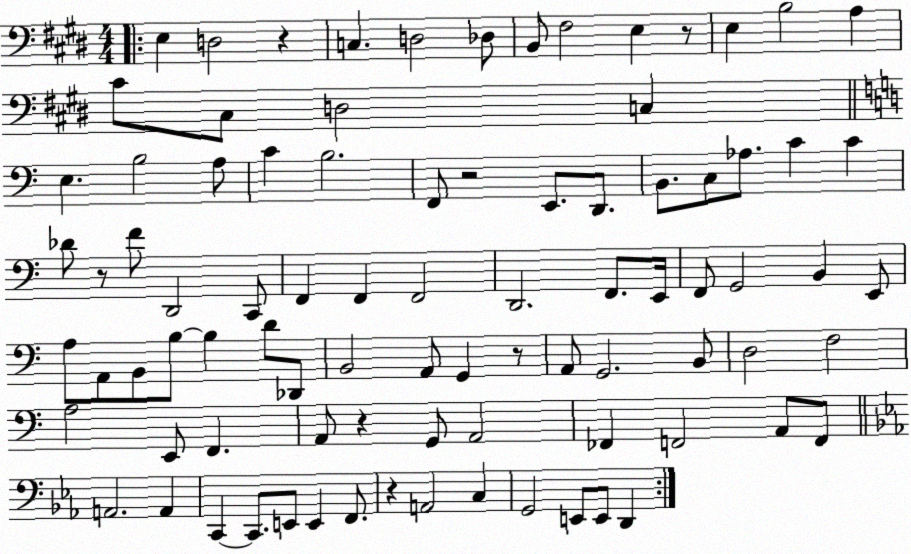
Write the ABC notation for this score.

X:1
T:
M:4/4
L:1/8
K:E clef=bass
|: E,2 =D,4 z2 | =C,3 =D,4 _D, | B,, F,4 E,2 z | E,2 B,4 A,2 |
C C, =D,4 =C,2 ||
K:C clef=bass
E,3 B,4 A, | C2 B,6 | F,, z4 E,,3/2 D,,3/2 | B,,3/2 C, _A,3/2 C2 C2 |
_D z F =D,,4 C,, | F,,2 F,,2 F,,4 | D,,6 F,,3/2 E,,/2 | F,, G,,4 B,,2 E,, |
A, A,, B,, B,- B,2 D _D,, | B,,4 A,, G,,2 z | A,, G,,6 B,, | D,4 F,4 |
A,4 E,, F,,3 | A,, z2 G,, A,,4 | _F,,2 =F,,4 A,, =F,, ||
K:Eb clef=bass
=A,,6 =A,,2 | C,,2- C,,3/2 =E,, =E,,2 F,,3/2 | z2 =A,,4 C,2 | G,,4 =E,, =E,, D,,2 :|